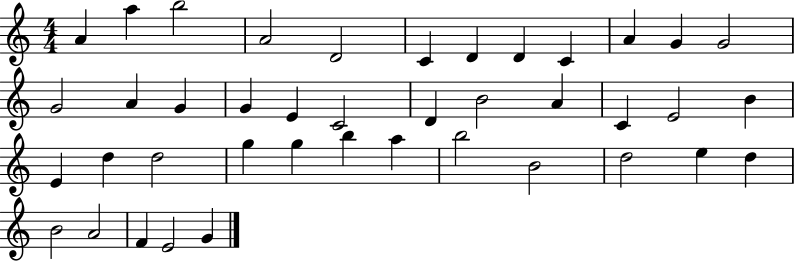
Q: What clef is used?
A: treble